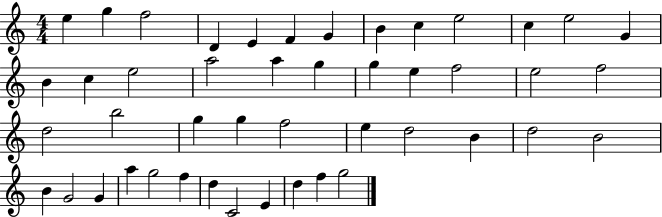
{
  \clef treble
  \numericTimeSignature
  \time 4/4
  \key c \major
  e''4 g''4 f''2 | d'4 e'4 f'4 g'4 | b'4 c''4 e''2 | c''4 e''2 g'4 | \break b'4 c''4 e''2 | a''2 a''4 g''4 | g''4 e''4 f''2 | e''2 f''2 | \break d''2 b''2 | g''4 g''4 f''2 | e''4 d''2 b'4 | d''2 b'2 | \break b'4 g'2 g'4 | a''4 g''2 f''4 | d''4 c'2 e'4 | d''4 f''4 g''2 | \break \bar "|."
}